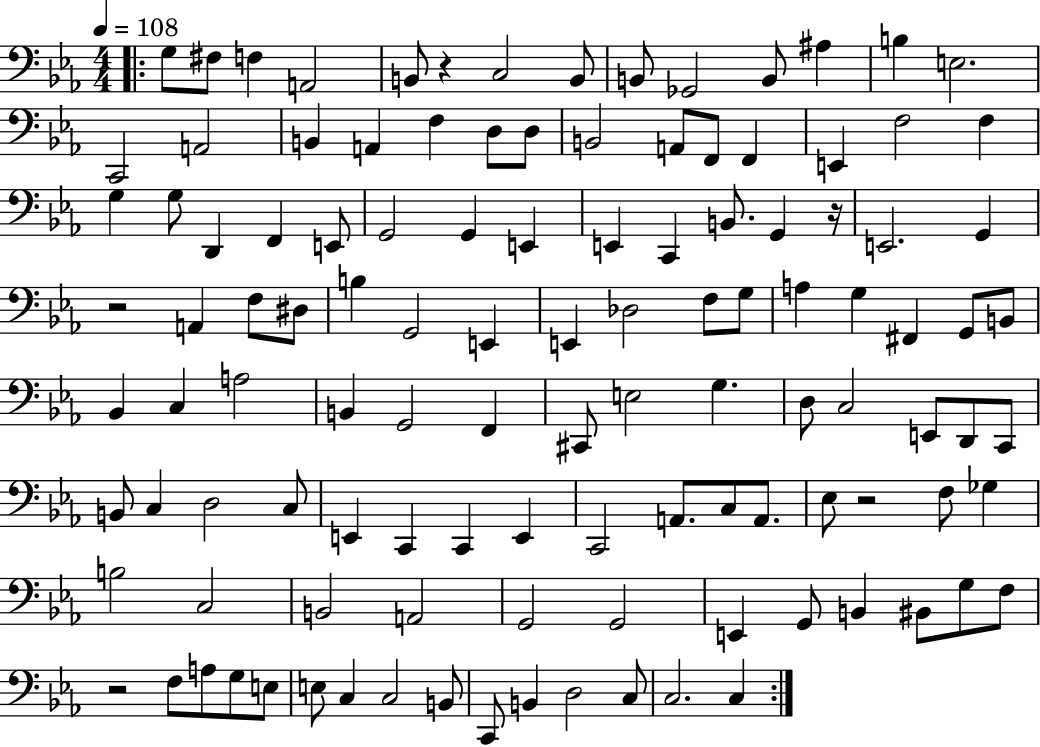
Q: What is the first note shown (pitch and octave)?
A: G3